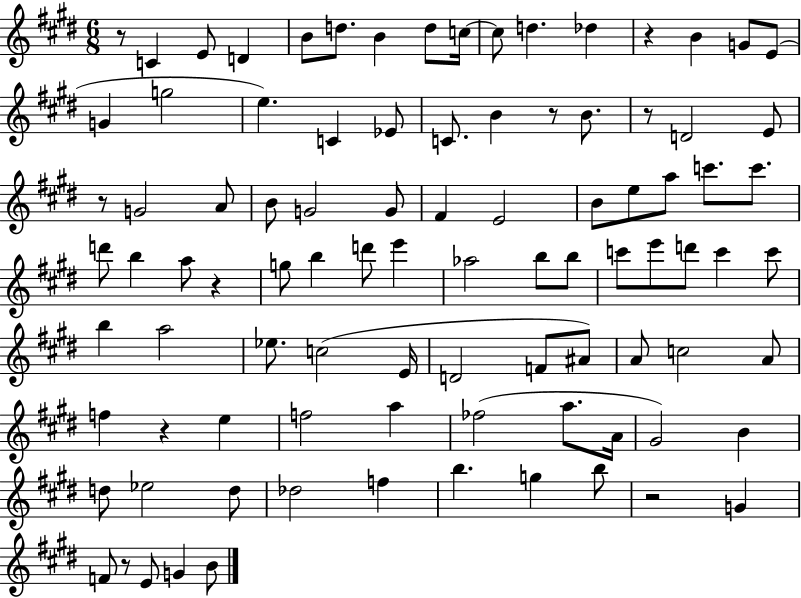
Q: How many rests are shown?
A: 9